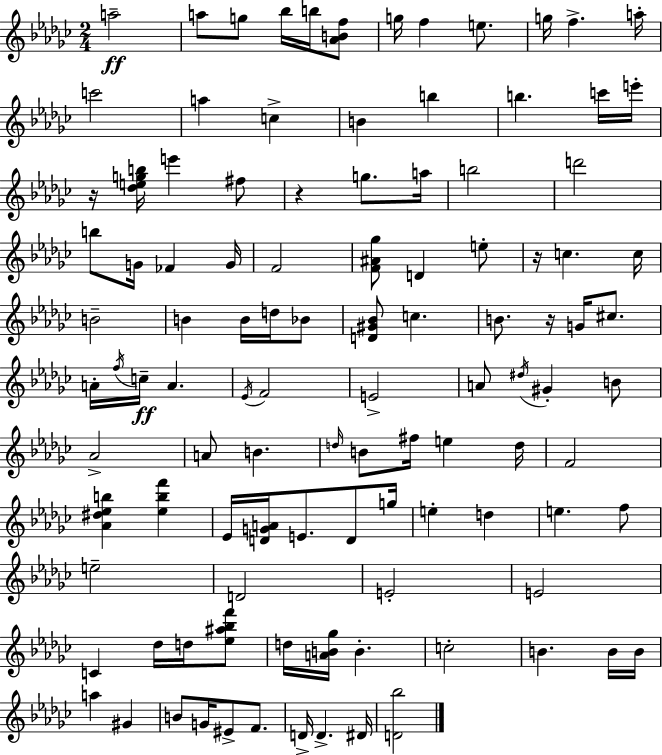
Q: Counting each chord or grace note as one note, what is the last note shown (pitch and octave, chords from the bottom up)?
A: [D4,Bb5]